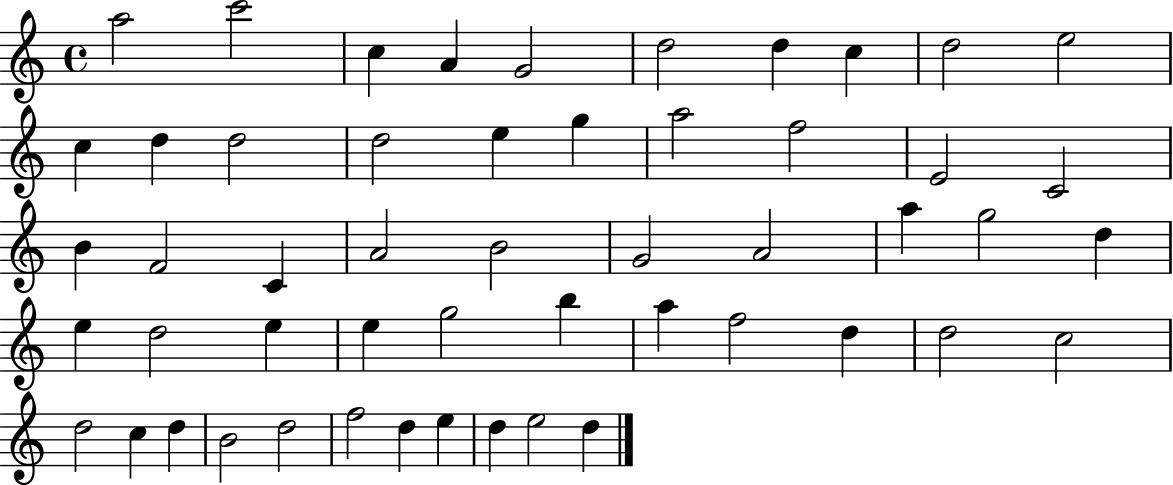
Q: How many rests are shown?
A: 0